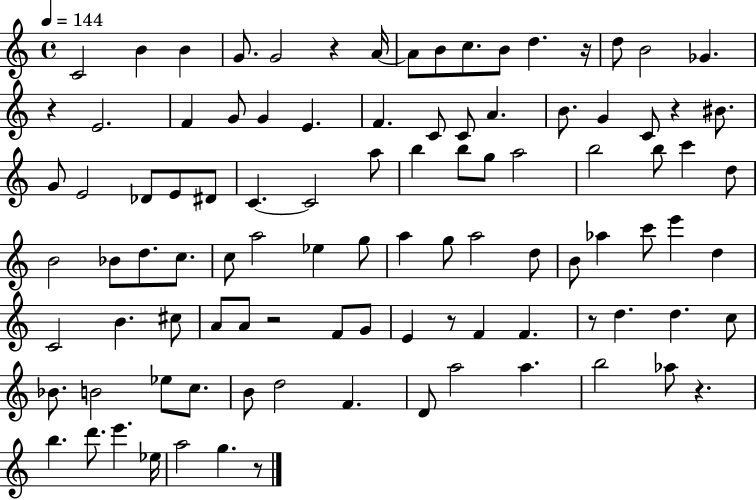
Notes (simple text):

C4/h B4/q B4/q G4/e. G4/h R/q A4/s A4/e B4/e C5/e. B4/e D5/q. R/s D5/e B4/h Gb4/q. R/q E4/h. F4/q G4/e G4/q E4/q. F4/q. C4/e C4/e A4/q. B4/e. G4/q C4/e R/q B#4/e. G4/e E4/h Db4/e E4/e D#4/e C4/q. C4/h A5/e B5/q B5/e G5/e A5/h B5/h B5/e C6/q D5/e B4/h Bb4/e D5/e. C5/e. C5/e A5/h Eb5/q G5/e A5/q G5/e A5/h D5/e B4/e Ab5/q C6/e E6/q D5/q C4/h B4/q. C#5/e A4/e A4/e R/h F4/e G4/e E4/q R/e F4/q F4/q. R/e D5/q. D5/q. C5/e Bb4/e. B4/h Eb5/e C5/e. B4/e D5/h F4/q. D4/e A5/h A5/q. B5/h Ab5/e R/q. B5/q. D6/e. E6/q. Eb5/s A5/h G5/q. R/e